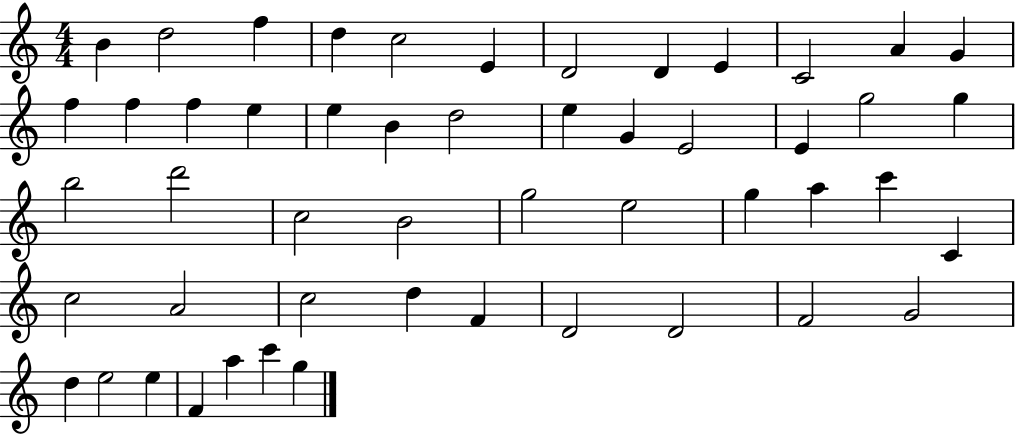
B4/q D5/h F5/q D5/q C5/h E4/q D4/h D4/q E4/q C4/h A4/q G4/q F5/q F5/q F5/q E5/q E5/q B4/q D5/h E5/q G4/q E4/h E4/q G5/h G5/q B5/h D6/h C5/h B4/h G5/h E5/h G5/q A5/q C6/q C4/q C5/h A4/h C5/h D5/q F4/q D4/h D4/h F4/h G4/h D5/q E5/h E5/q F4/q A5/q C6/q G5/q